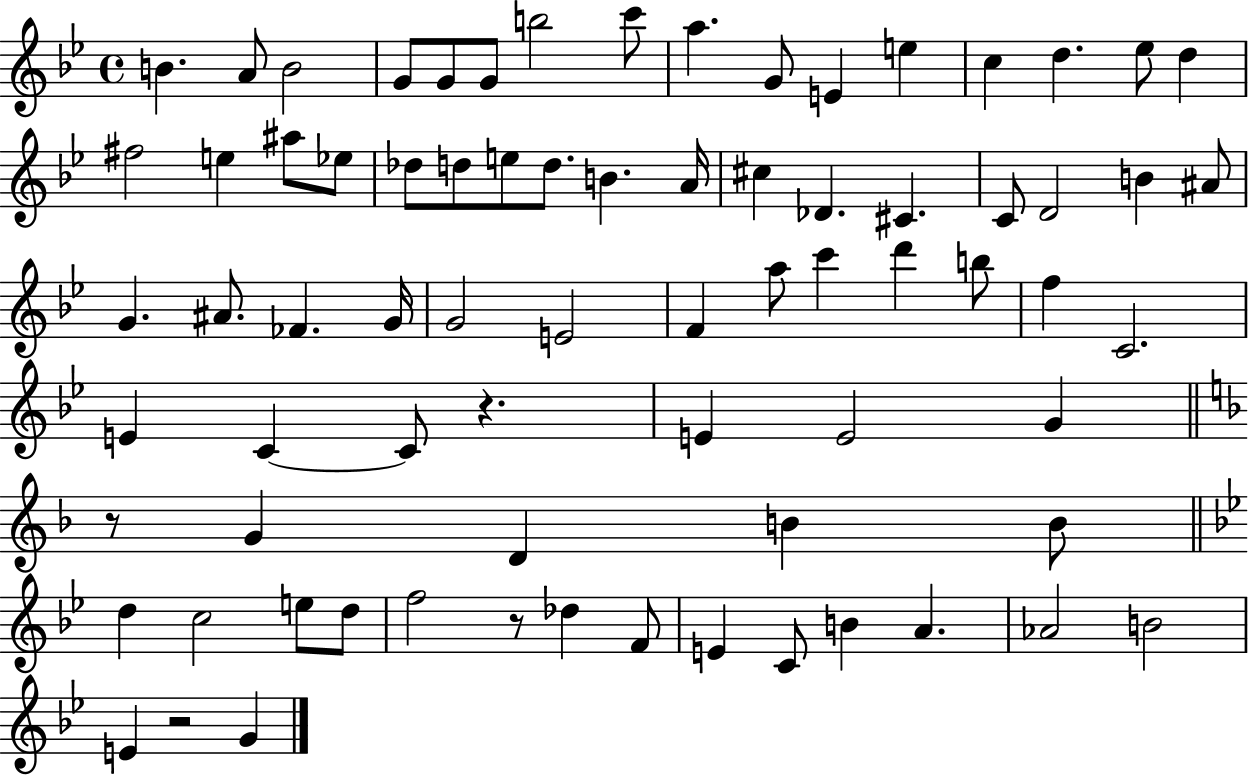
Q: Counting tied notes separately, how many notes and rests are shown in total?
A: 75